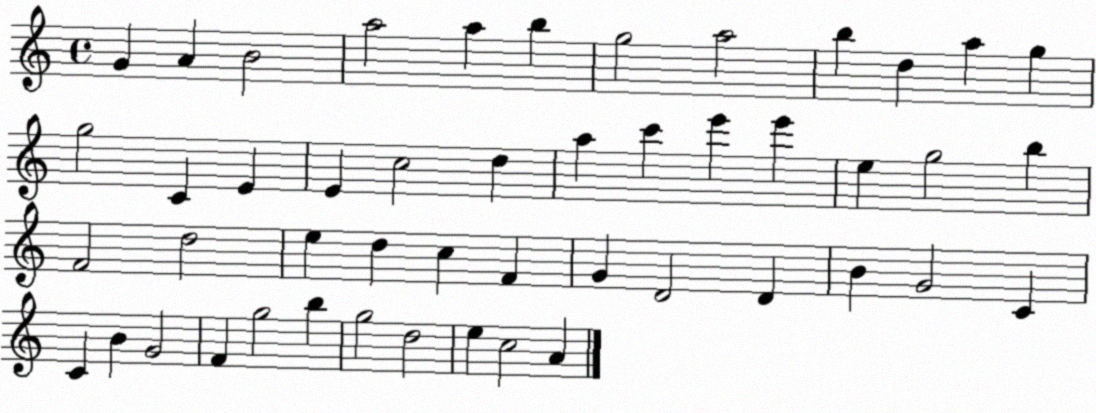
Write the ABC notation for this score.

X:1
T:
M:C
L:1/8
K:C
G2 A2 B4 | a4 a2 b2 | g4 a4 | b2 d2 a2 g2 |
g4 C2 E2 | E2 c4 d2 | a2 c'2 e'2 e'2 | e2 g4 b2 |
F4 d4 | e2 d2 c2 F2 | G2 D4 D2 | B2 G4 C2 |
C2 B2 G4 | F2 g4 b2 | g4 d4 | e2 c4 A2 |]